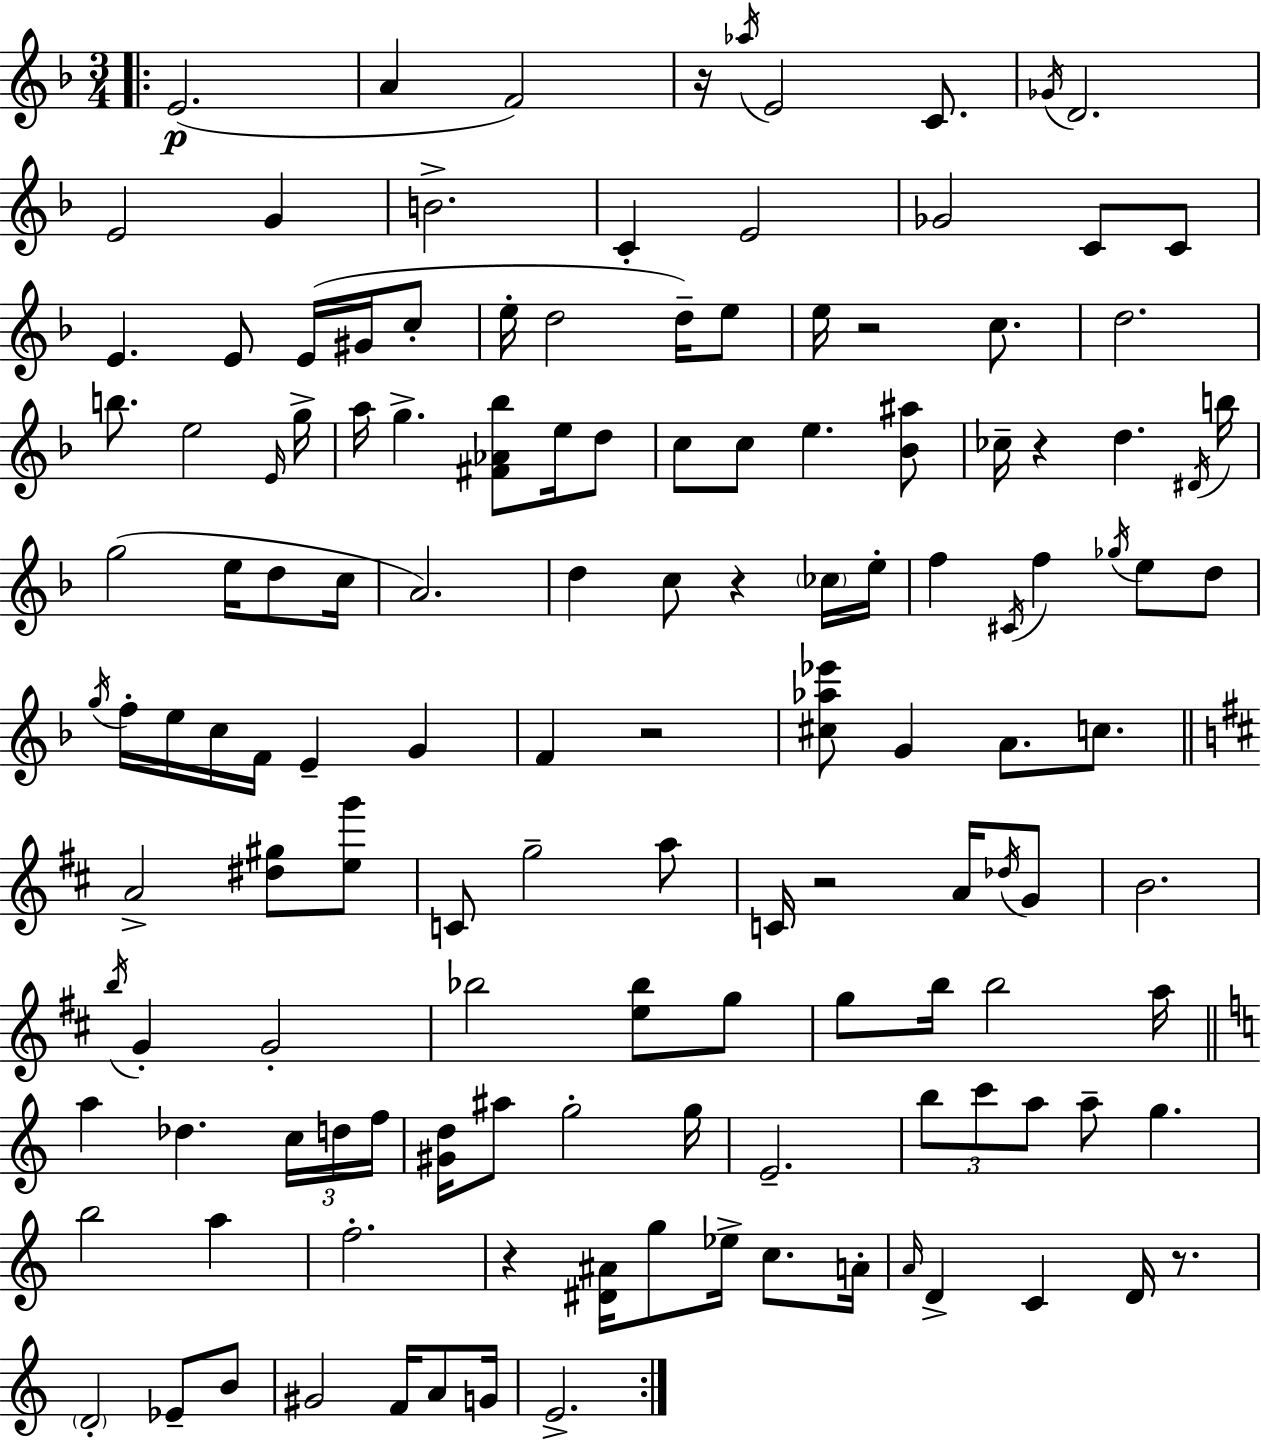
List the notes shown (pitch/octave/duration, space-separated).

E4/h. A4/q F4/h R/s {Ab5/s} E4/h C4/e. {Gb4/s} D4/h. E4/h G4/q B4/h. C4/q E4/h Gb4/h C4/e C4/e E4/q. E4/e E4/s G#4/s C5/e E5/s D5/h D5/s E5/e E5/s R/h C5/e. D5/h. B5/e. E5/h {E4/s} G5/s A5/s G5/q. [F#4,Ab4,Bb5]/e E5/s D5/e C5/e C5/e E5/q. [Bb4,A#5]/e Cb5/s R/q D5/q. {D#4/s} B5/s G5/h E5/s D5/e C5/s A4/h. D5/q C5/e R/q Cb5/s E5/s F5/q {C#4/s} F5/q {Gb5/s} E5/e D5/e {G5/s} F5/s E5/s C5/s F4/s E4/q G4/q F4/q R/h [C#5,Ab5,Eb6]/e G4/q A4/e. C5/e. A4/h [D#5,G#5]/e [E5,G6]/e C4/e G5/h A5/e C4/s R/h A4/s {Db5/s} G4/e B4/h. {B5/s} G4/q G4/h Bb5/h [E5,Bb5]/e G5/e G5/e B5/s B5/h A5/s A5/q Db5/q. 3(C5/s D5/s F5/s) [G#4,D5]/s A#5/e G5/h G5/s E4/h. 3(B5/e C6/e A5/e) A5/e G5/q. B5/h A5/q F5/h. R/q [D#4,A#4]/s G5/e Eb5/s C5/e. A4/s {A4/s} D4/q C4/q D4/s R/e. D4/h Eb4/e B4/e G#4/h F4/s A4/e G4/s E4/h.